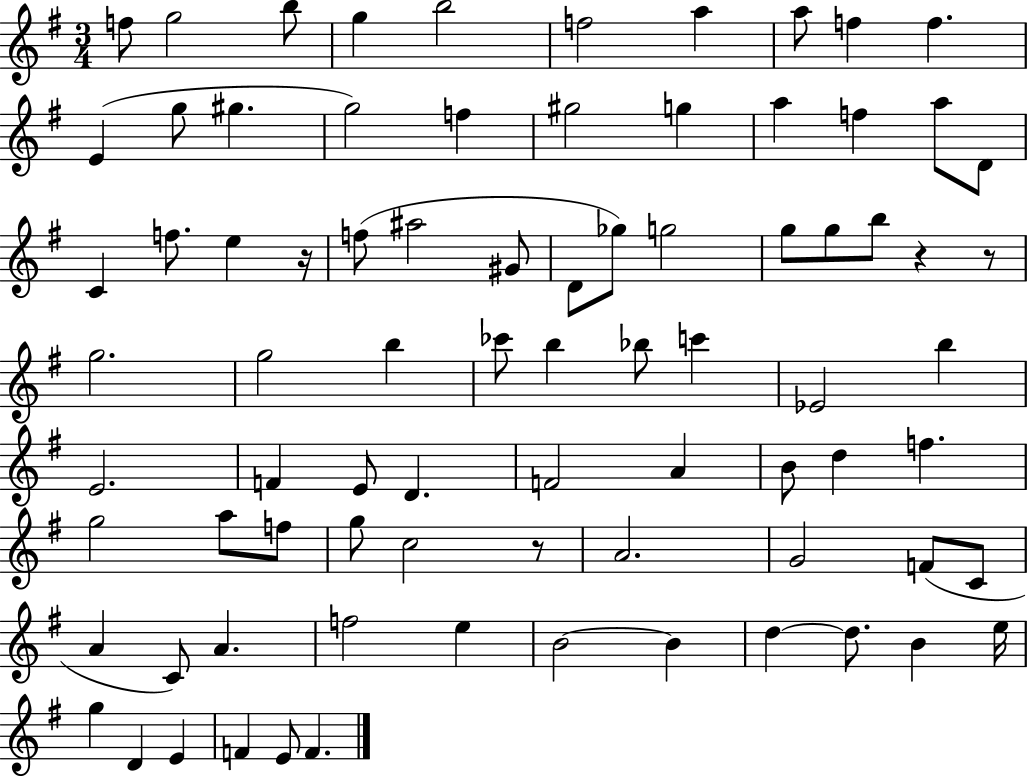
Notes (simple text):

F5/e G5/h B5/e G5/q B5/h F5/h A5/q A5/e F5/q F5/q. E4/q G5/e G#5/q. G5/h F5/q G#5/h G5/q A5/q F5/q A5/e D4/e C4/q F5/e. E5/q R/s F5/e A#5/h G#4/e D4/e Gb5/e G5/h G5/e G5/e B5/e R/q R/e G5/h. G5/h B5/q Cb6/e B5/q Bb5/e C6/q Eb4/h B5/q E4/h. F4/q E4/e D4/q. F4/h A4/q B4/e D5/q F5/q. G5/h A5/e F5/e G5/e C5/h R/e A4/h. G4/h F4/e C4/e A4/q C4/e A4/q. F5/h E5/q B4/h B4/q D5/q D5/e. B4/q E5/s G5/q D4/q E4/q F4/q E4/e F4/q.